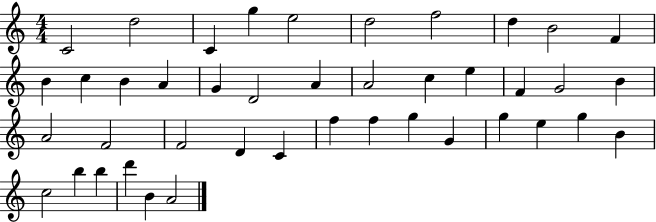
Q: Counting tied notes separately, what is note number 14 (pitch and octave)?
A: A4